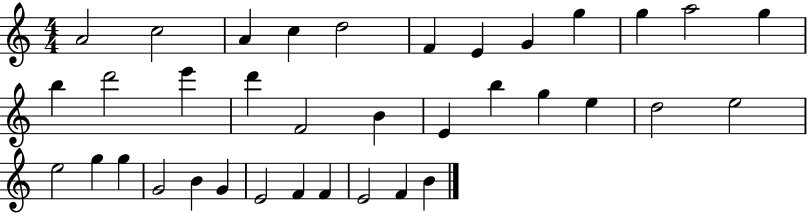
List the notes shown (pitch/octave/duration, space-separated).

A4/h C5/h A4/q C5/q D5/h F4/q E4/q G4/q G5/q G5/q A5/h G5/q B5/q D6/h E6/q D6/q F4/h B4/q E4/q B5/q G5/q E5/q D5/h E5/h E5/h G5/q G5/q G4/h B4/q G4/q E4/h F4/q F4/q E4/h F4/q B4/q